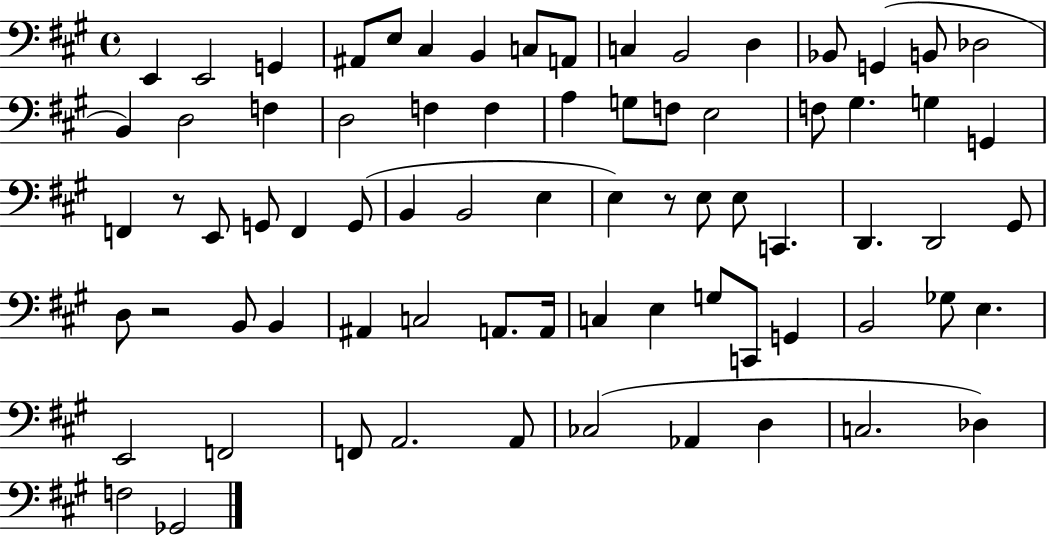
E2/q E2/h G2/q A#2/e E3/e C#3/q B2/q C3/e A2/e C3/q B2/h D3/q Bb2/e G2/q B2/e Db3/h B2/q D3/h F3/q D3/h F3/q F3/q A3/q G3/e F3/e E3/h F3/e G#3/q. G3/q G2/q F2/q R/e E2/e G2/e F2/q G2/e B2/q B2/h E3/q E3/q R/e E3/e E3/e C2/q. D2/q. D2/h G#2/e D3/e R/h B2/e B2/q A#2/q C3/h A2/e. A2/s C3/q E3/q G3/e C2/e G2/q B2/h Gb3/e E3/q. E2/h F2/h F2/e A2/h. A2/e Cb3/h Ab2/q D3/q C3/h. Db3/q F3/h Gb2/h